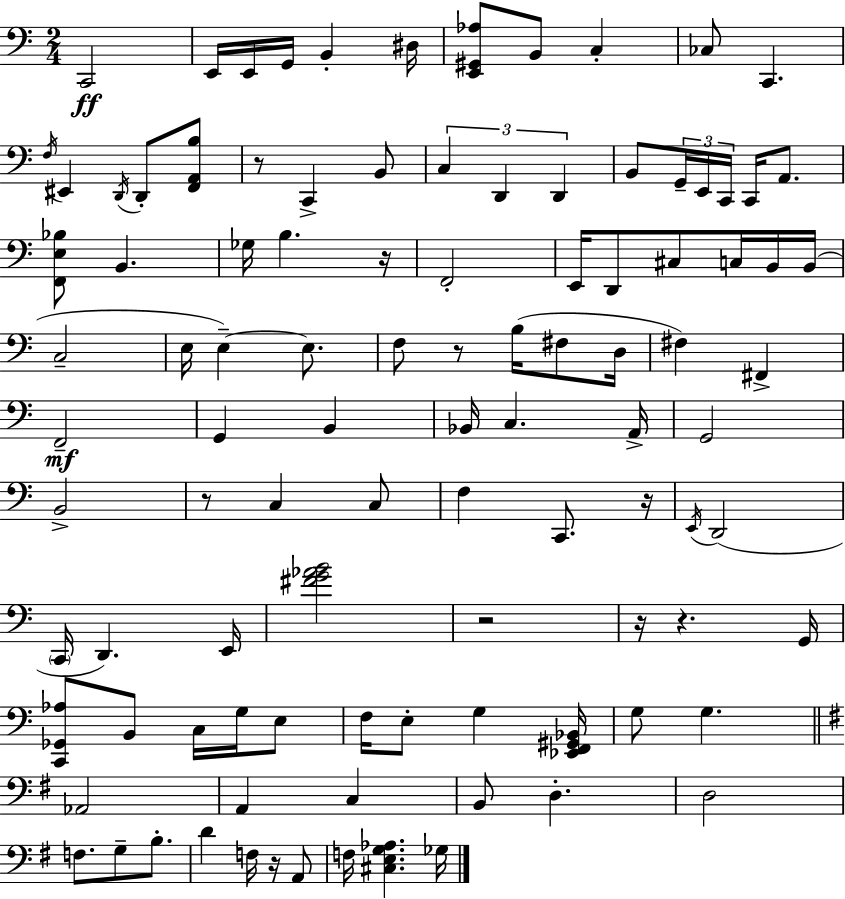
X:1
T:
M:2/4
L:1/8
K:C clef=bass
!ff!C,,4 | E,,/2 E,,/2 G,,/2 .B,,2 ^D,/2 | [E,,^G,,_A,] B,, .C,2 | _C, =C,,3 |
{/F,/2} ^E,,2 {/D,,/2} .D,, [F,,A,,B,] | z !accent!C,,2 B,, | (3C,2 D,,2 D,,2 | B,, (3!tenuto!G,,/2 E,,/2 C,,/2 C,,/2 A,,3/2 |
[F,,E,_B,] =B,,3 | _G,/2 B,3 z/2 | .F,,4 | E,,/2 D,, ^C, =C,/2 B,,/2 (B,,/2 |
!tenuto!C,4 | E,/2 !tenuto!E,2-) E,3/2 | F, z (B,/2 ^F, D,/2 | ^F,2) !accent!^F,,2 |
!mf!!tenuto!F,,4 | G,,2 B,,2 | _B,,/2 C,3 !accent!A,,/2 | G,,4 |
!accent!B,,4 | z C,2 C, | F,2 C,,3/2 z/2 | {/E,,/2} (D,,4 |
C,,/2 D,,3) E,,/2 | [^FG_AB]4 | z4 | z/2 z3 G,,/2 |
[C,,_G,,_A,] B,, C,/2 =G,/2 E, | F,/2 .E, G,2 [_E,,F,,^G,,_B,,]/2 | G, G,3 ||
K:Em clef=bass
_A,,4 | A,,2 C,2 | B,, .D,3 | D,4 |
=F,3/2 !tenuto!G, .B,3/2 | D2 =F,/2 z/2 A,, | =F,/2 [^C,E,G,_A,]3 _G,/2 |]